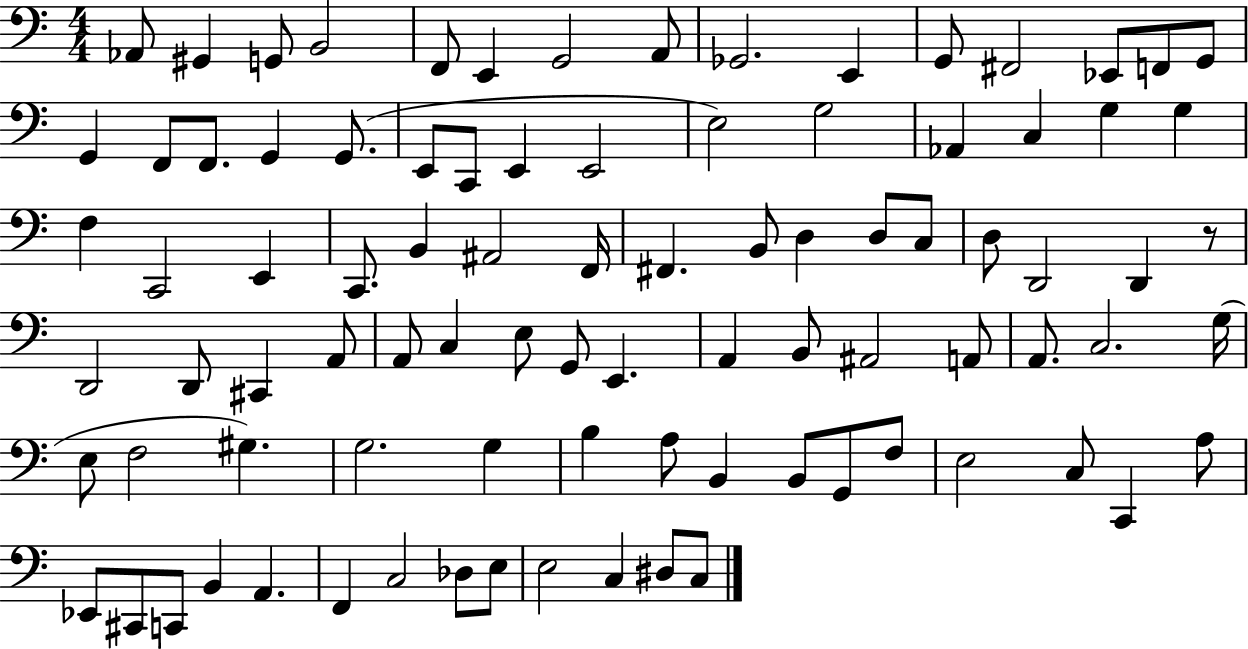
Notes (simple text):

Ab2/e G#2/q G2/e B2/h F2/e E2/q G2/h A2/e Gb2/h. E2/q G2/e F#2/h Eb2/e F2/e G2/e G2/q F2/e F2/e. G2/q G2/e. E2/e C2/e E2/q E2/h E3/h G3/h Ab2/q C3/q G3/q G3/q F3/q C2/h E2/q C2/e. B2/q A#2/h F2/s F#2/q. B2/e D3/q D3/e C3/e D3/e D2/h D2/q R/e D2/h D2/e C#2/q A2/e A2/e C3/q E3/e G2/e E2/q. A2/q B2/e A#2/h A2/e A2/e. C3/h. G3/s E3/e F3/h G#3/q. G3/h. G3/q B3/q A3/e B2/q B2/e G2/e F3/e E3/h C3/e C2/q A3/e Eb2/e C#2/e C2/e B2/q A2/q. F2/q C3/h Db3/e E3/e E3/h C3/q D#3/e C3/e